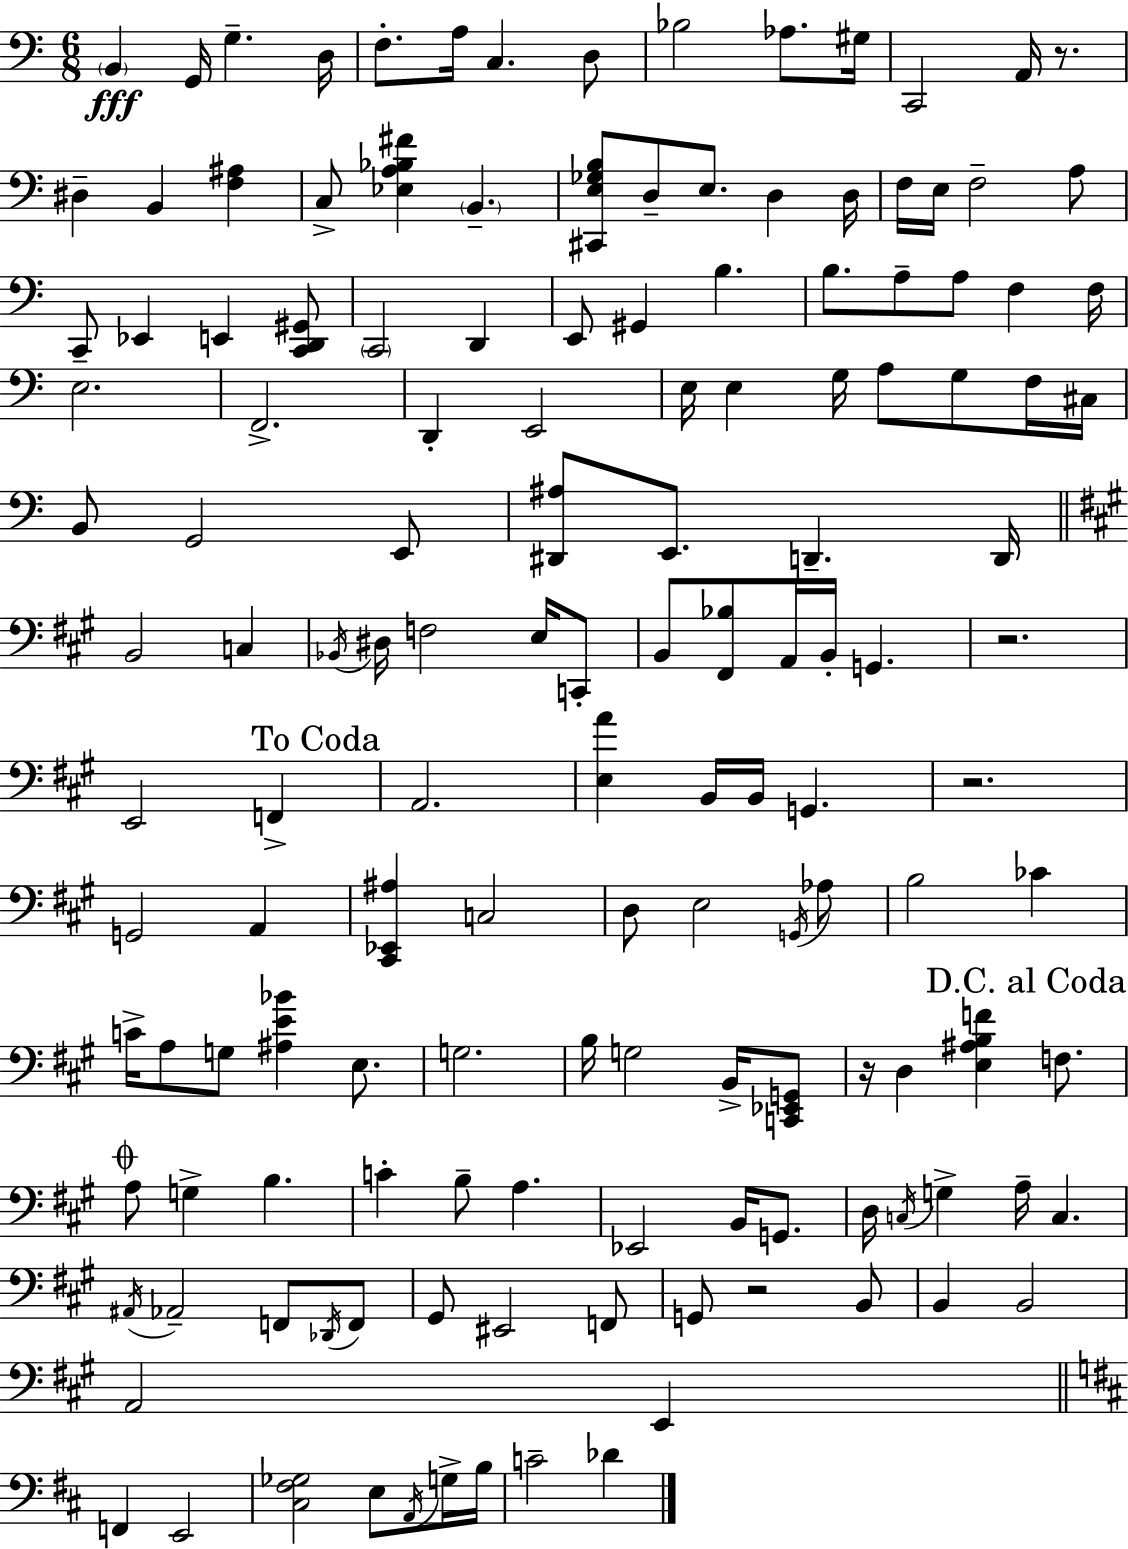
X:1
T:
M:6/8
L:1/8
K:Am clef=bass
!fff!B,,2 G,,/2 !tenuto!G,3 D,/2 | .F,3/2 A,/2 C,3 D, | _B,4 _A,3/2 ^G,/2 | C,,4 A,,/2 z3/2 |
!tenuto!^D,2 B,,2 [F,^A,]2 | !accent!C, [_E,A,_B,^F]2 !tenuto!=B,,3 | [^C,,E,_G,B,] !tenuto!D, E,3/2 D,2 D,/2 | F,/2 E,/2 !tenuto!F,4 A, |
!tenuto!C,, _E,,2 =E,,2 [C,,D,,^G,,] | C,,4 D,,2 | E,, ^G,,2 B,3 | B,3/2 !tenuto!A, A, F,2 F,/2 |
E,6 | !accent!F,,6 | .D,,2 E,,4 | E,/2 E,2 G,/2 A, G, F,/2 ^C,/2 |
B,, G,,4 E,, | [^D,,^A,] E,,3/2 !tenuto!=D,,3 =D,,/2 ||
K:A clef=bass
B,,4 =C,2 | {/_B,,/2} ^D,/2 =F,4 E,/2 .=C,, | B,, [F,,_B,] A,,/2 .=B,,/2 =G,,3 | z6 |
E,,4 !accent!=F,,2 "^To Coda"| A,,6 | [E,A]2 B,,/2 B,,/2 =G,,3 | z6 |
=G,,4 A,,2 | [C,,_E,,^A,]2 =C,4 | D, E,4 {/=G,,/2} _A, | B,4 _C2 |
!accent!=C/2 A, =G, [^A,E_B]2 E,3/2 | =G,6 | B,/2 =G,4 !accent!B,,/2 [=C,,_E,,=G,,] | z/2 D,2 [E,^A,B,=F]2 =F,3/2 "^D.C. al Coda"|
!coda!A, !accent!=G,2 B,3 | .=C2 !tenuto!B, A,3 | _E,,4 B,,/2 =G,,3/2 | D,/2 {/=C,/2} !accent!=G,2 !tenuto!A,/2 =C,3 |
{/^A,,/2} !tenuto!_A,,4 =F,, {/_D,,/2} =F,, | G,, ^E,,4 =F,, | =G,, z4 B,, | B,,2 B,,4 |
A,,4 E,,2 ||
K:D clef=bass
=F,,2 E,,4 | [C,F,_G,]4 E, {/A,,/2} !accent!=G,/2 B,/2 | !tenuto!=C4 _D2 |]